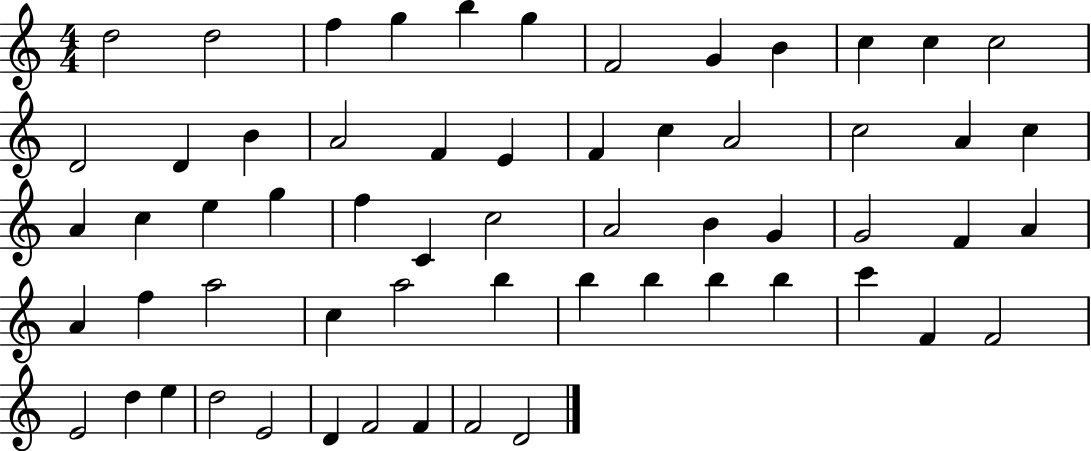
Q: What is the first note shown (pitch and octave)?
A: D5